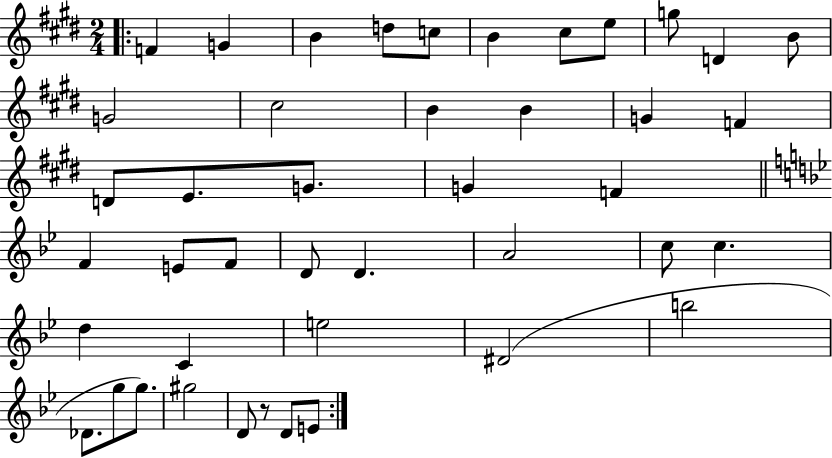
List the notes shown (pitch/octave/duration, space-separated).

F4/q G4/q B4/q D5/e C5/e B4/q C#5/e E5/e G5/e D4/q B4/e G4/h C#5/h B4/q B4/q G4/q F4/q D4/e E4/e. G4/e. G4/q F4/q F4/q E4/e F4/e D4/e D4/q. A4/h C5/e C5/q. D5/q C4/q E5/h D#4/h B5/h Db4/e. G5/e G5/e. G#5/h D4/e R/e D4/e E4/e